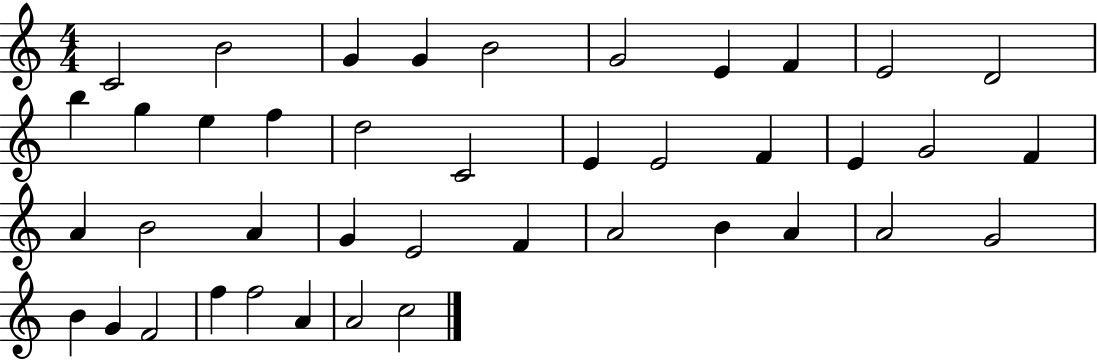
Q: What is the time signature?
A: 4/4